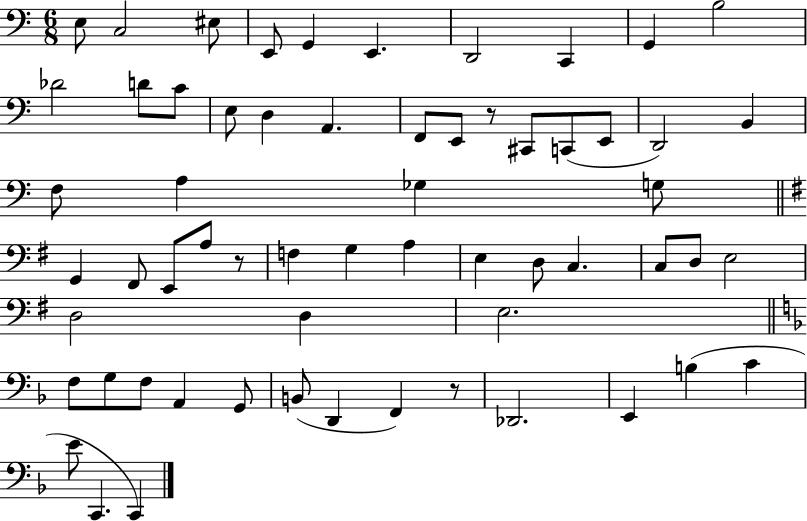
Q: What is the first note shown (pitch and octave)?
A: E3